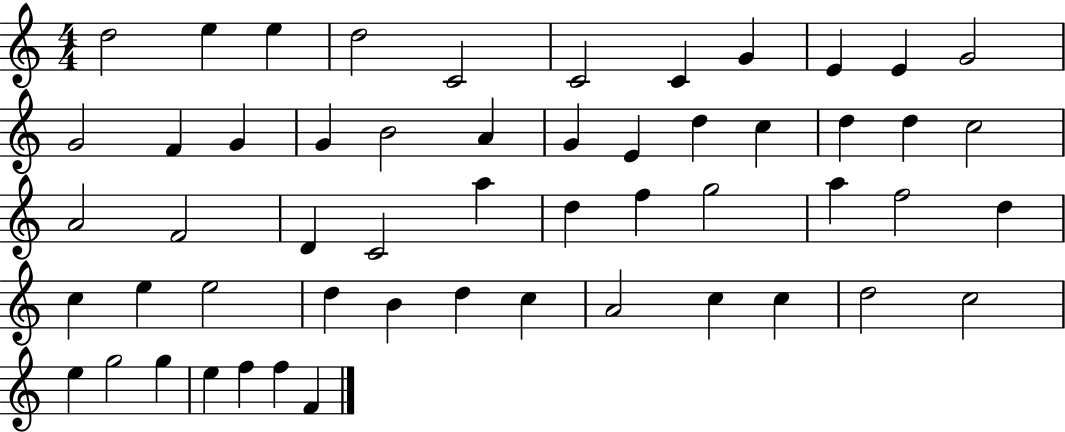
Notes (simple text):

D5/h E5/q E5/q D5/h C4/h C4/h C4/q G4/q E4/q E4/q G4/h G4/h F4/q G4/q G4/q B4/h A4/q G4/q E4/q D5/q C5/q D5/q D5/q C5/h A4/h F4/h D4/q C4/h A5/q D5/q F5/q G5/h A5/q F5/h D5/q C5/q E5/q E5/h D5/q B4/q D5/q C5/q A4/h C5/q C5/q D5/h C5/h E5/q G5/h G5/q E5/q F5/q F5/q F4/q